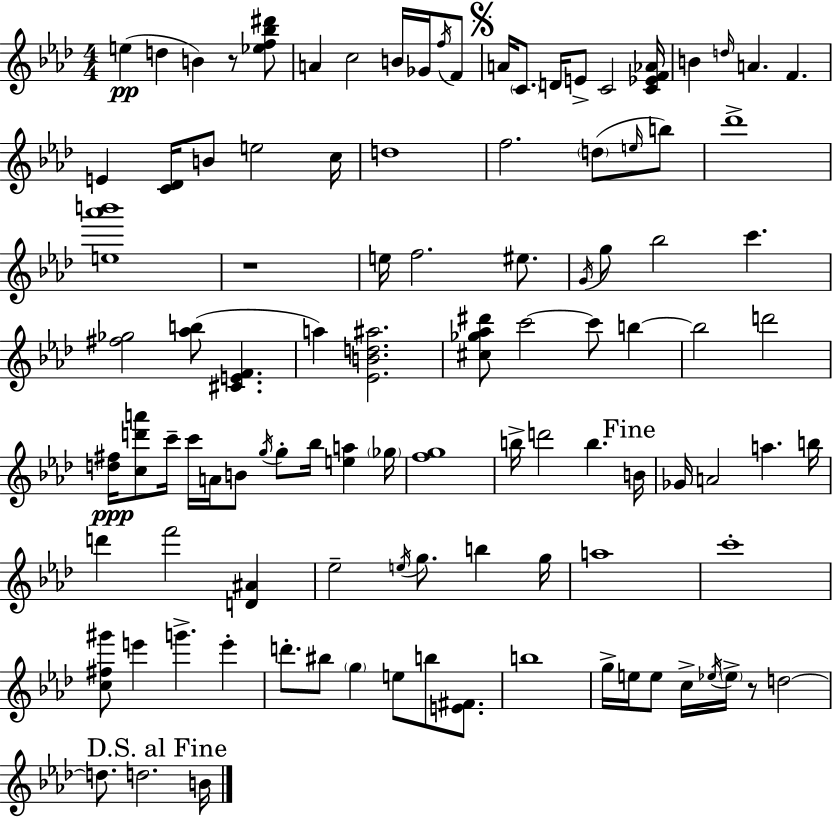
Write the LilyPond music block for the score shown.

{
  \clef treble
  \numericTimeSignature
  \time 4/4
  \key aes \major
  e''4(\pp d''4 b'4) r8 <ees'' f'' bes'' dis'''>8 | a'4 c''2 b'16 ges'16 \acciaccatura { f''16 } f'8 | \mark \markup { \musicglyph "scripts.segno" } a'16 \parenthesize c'8. d'16 e'8-> c'2 <c' ees' f' aes'>16 | b'4 \grace { d''16 } a'4. f'4. | \break e'4 <c' des'>16 b'8 e''2 c''16 | d''1 | f''2. \parenthesize d''8( \grace { e''16 } b''8) | des'''1-> | \break <e'' aes''' b'''>1 | r1 | e''16 f''2. eis''8. | \acciaccatura { g'16 } g''8 bes''2 c'''4. | \break <fis'' ges''>2 <aes'' b''>8( <cis' e' f'>4. | a''4) <ees' b' d'' ais''>2. | <cis'' ges'' aes'' dis'''>8 c'''2~ c'''8 b''4~ | b''2 d'''2 | \break <d'' fis''>16\ppp <c'' d''' a'''>8 c'''16-- c'''16 a'16 b'8 \acciaccatura { g''16 } g''8-. bes''16 <e'' a''>4 \parenthesize ges''16 | <f'' g''>1 | b''16-> d'''2 b''4. b'16 | \once \override Score.RehearsalMark.break-visibility = #begin-of-line-invisible \once \override Score.RehearsalMark.self-alignment-X = #RIGHT \mark "Fine" ges'16 a'2 a''4. b''16 | \break d'''4 f'''2 <d' ais'>4 | ees''2-- \acciaccatura { e''16 } g''8. b''4 g''16 | a''1 | c'''1-. | \break <c'' fis'' gis'''>8 e'''4 g'''4.-> e'''4-. | d'''8.-. bis''8 \parenthesize g''4 e''8 b''8 <e' fis'>8. | b''1 | g''16-> e''16 e''8 c''16-> \acciaccatura { ees''16 } \parenthesize ees''16-> r8 d''2~ | \break d''8. d''2. b'16 | \once \override Score.RehearsalMark.break-visibility = #begin-of-line-invisible \once \override Score.RehearsalMark.self-alignment-X = #RIGHT \mark "D.S. al Fine" \bar "|."
}